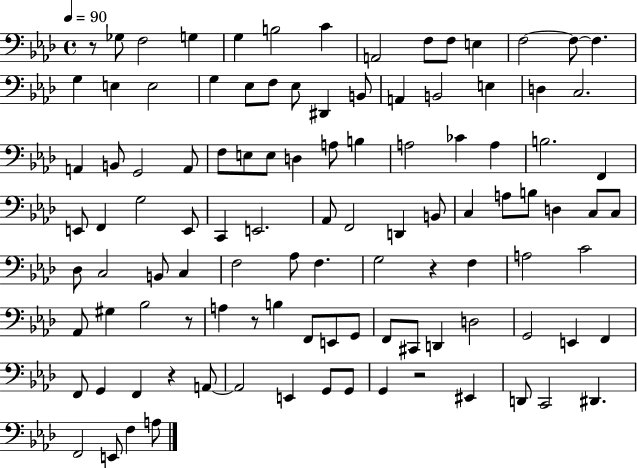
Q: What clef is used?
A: bass